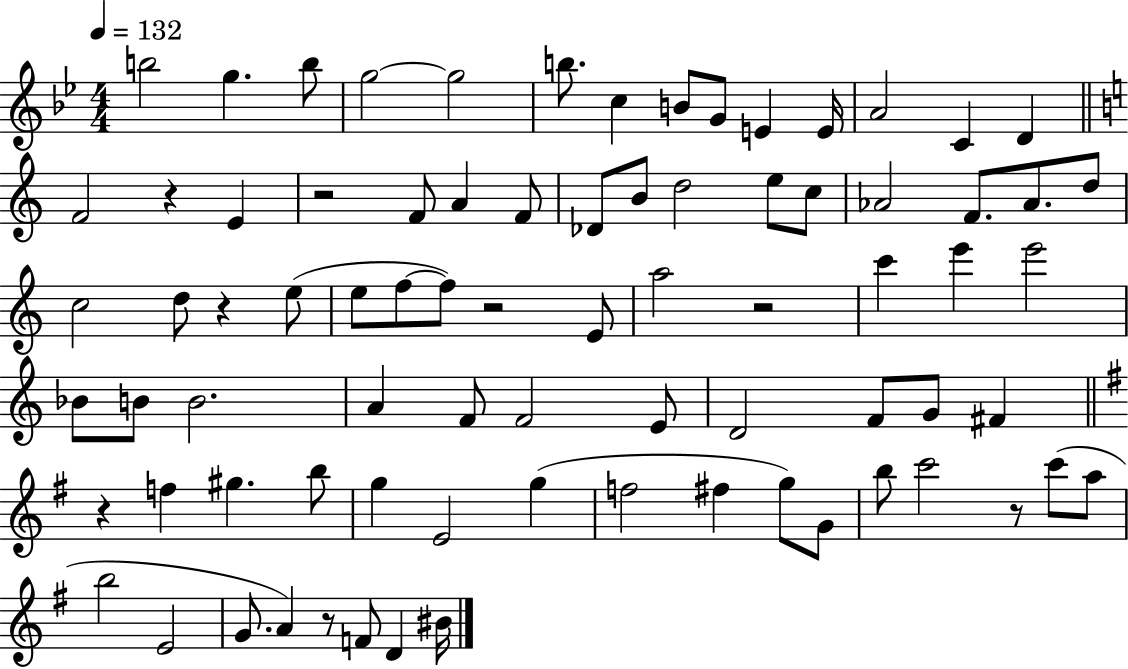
{
  \clef treble
  \numericTimeSignature
  \time 4/4
  \key bes \major
  \tempo 4 = 132
  b''2 g''4. b''8 | g''2~ g''2 | b''8. c''4 b'8 g'8 e'4 e'16 | a'2 c'4 d'4 | \break \bar "||" \break \key c \major f'2 r4 e'4 | r2 f'8 a'4 f'8 | des'8 b'8 d''2 e''8 c''8 | aes'2 f'8. aes'8. d''8 | \break c''2 d''8 r4 e''8( | e''8 f''8~ f''8) r2 e'8 | a''2 r2 | c'''4 e'''4 e'''2 | \break bes'8 b'8 b'2. | a'4 f'8 f'2 e'8 | d'2 f'8 g'8 fis'4 | \bar "||" \break \key g \major r4 f''4 gis''4. b''8 | g''4 e'2 g''4( | f''2 fis''4 g''8) g'8 | b''8 c'''2 r8 c'''8( a''8 | \break b''2 e'2 | g'8. a'4) r8 f'8 d'4 bis'16 | \bar "|."
}